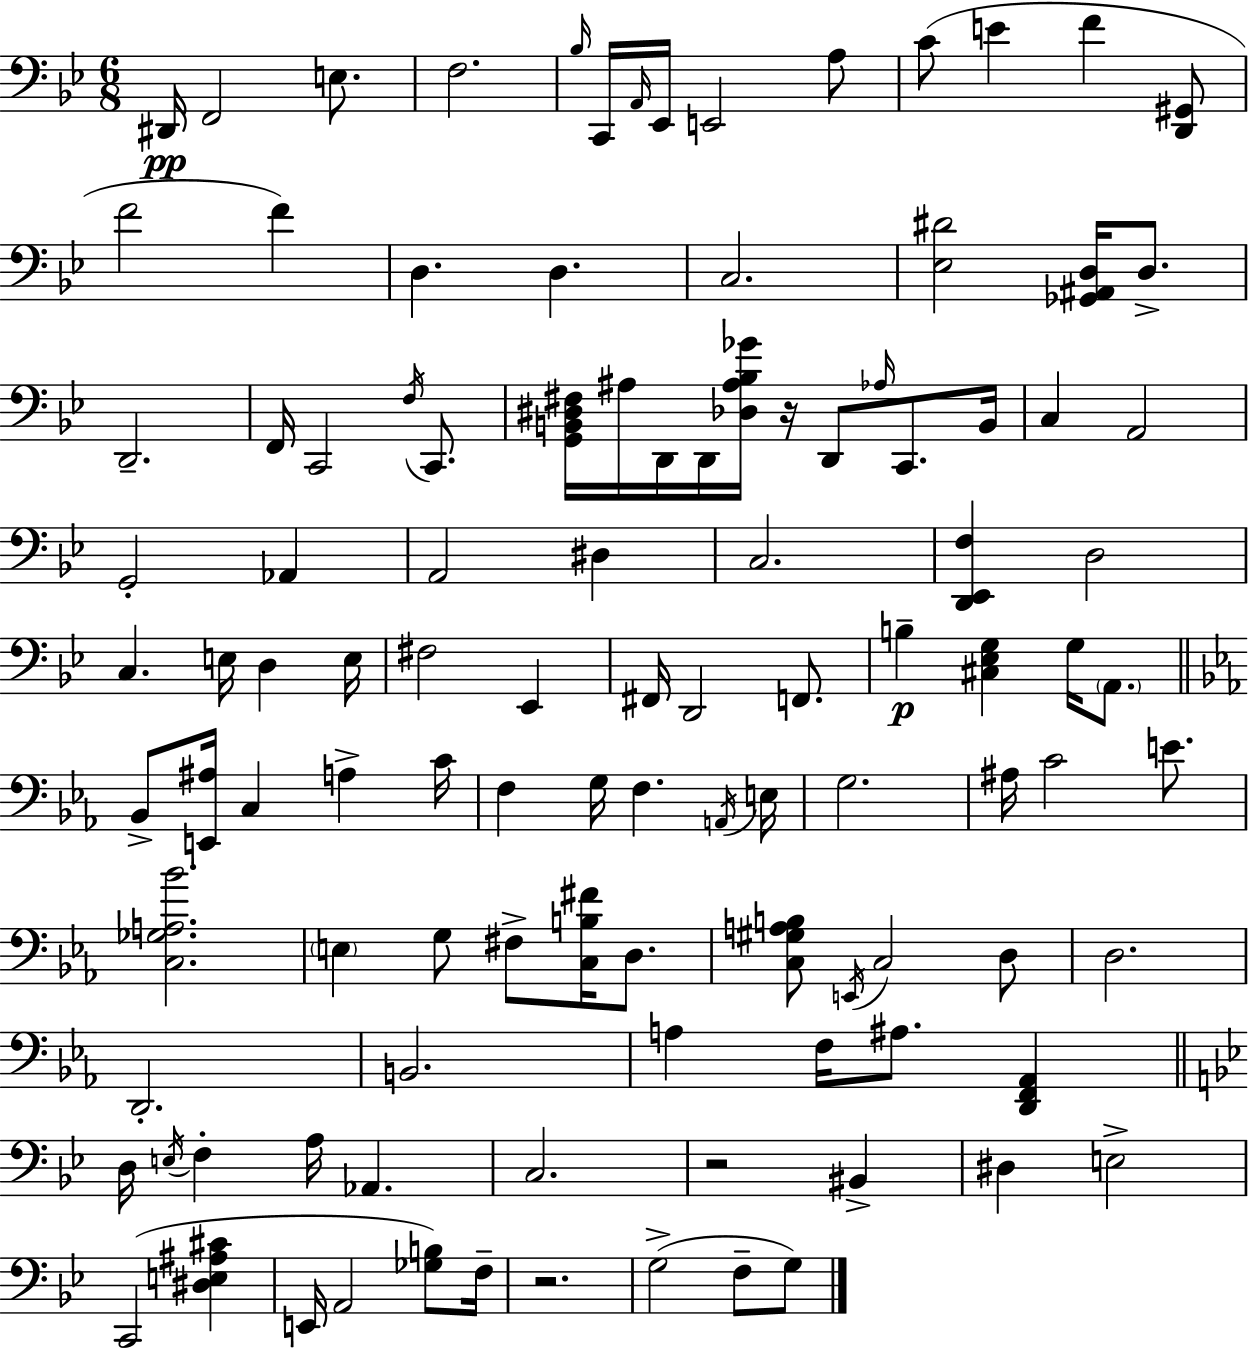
D#2/s F2/h E3/e. F3/h. {Bb3/s} C2/s {A2/s} Eb2/s E2/h A3/e C4/e E4/q F4/q [D2,G#2]/e F4/h F4/q D3/q. D3/q. C3/h. [Eb3,D#4]/h [Gb2,A#2,D3]/s D3/e. D2/h. F2/s C2/h {F3/s} C2/e. [G2,B2,D#3,F#3]/s A#3/s D2/s D2/s [Db3,A#3,Bb3,Gb4]/s R/s D2/e {Ab3/s} C2/e. B2/s C3/q A2/h G2/h Ab2/q A2/h D#3/q C3/h. [D2,Eb2,F3]/q D3/h C3/q. E3/s D3/q E3/s F#3/h Eb2/q F#2/s D2/h F2/e. B3/q [C#3,Eb3,G3]/q G3/s A2/e. Bb2/e [E2,A#3]/s C3/q A3/q C4/s F3/q G3/s F3/q. {A2/s} E3/s G3/h. A#3/s C4/h E4/e. [C3,Gb3,A3,Bb4]/h. E3/q G3/e F#3/e [C3,B3,F#4]/s D3/e. [C3,G#3,A3,B3]/e {E2/s} C3/h D3/e D3/h. D2/h. B2/h. A3/q F3/s A#3/e. [D2,F2,Ab2]/q D3/s {E3/s} F3/q A3/s Ab2/q. C3/h. R/h B#2/q D#3/q E3/h C2/h [D#3,E3,A#3,C#4]/q E2/s A2/h [Gb3,B3]/e F3/s R/h. G3/h F3/e G3/e